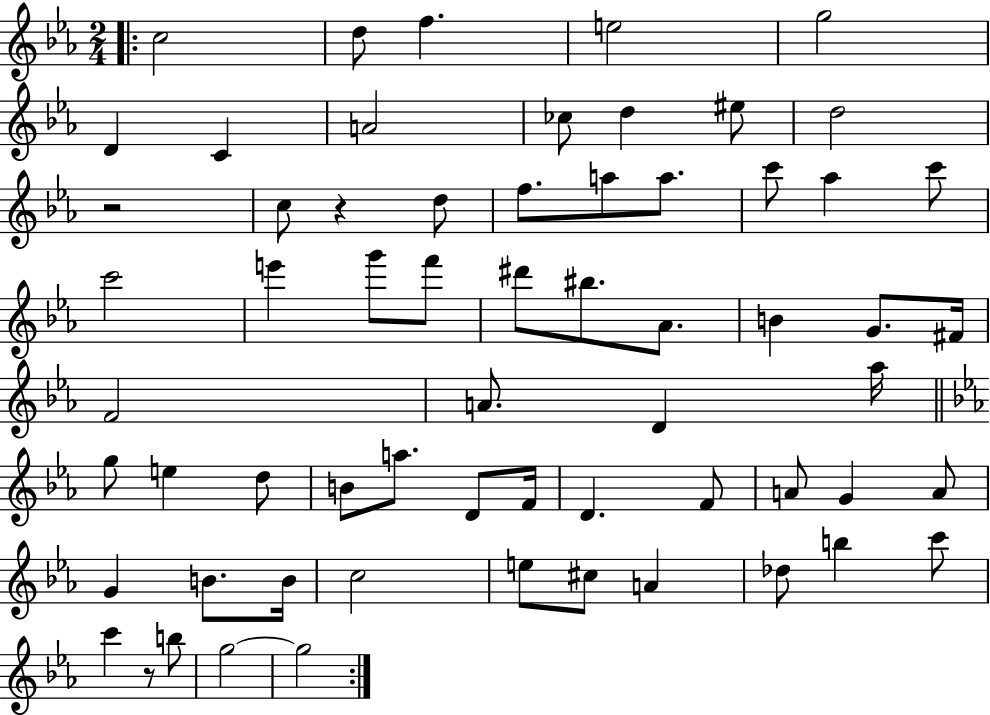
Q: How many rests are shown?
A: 3